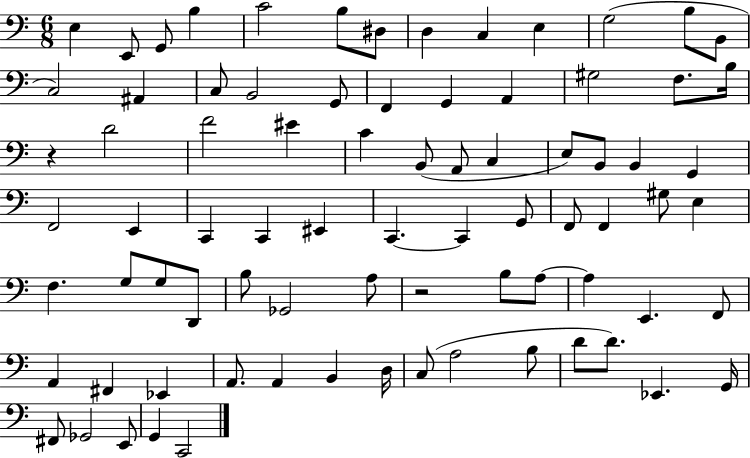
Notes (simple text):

E3/q E2/e G2/e B3/q C4/h B3/e D#3/e D3/q C3/q E3/q G3/h B3/e B2/e C3/h A#2/q C3/e B2/h G2/e F2/q G2/q A2/q G#3/h F3/e. B3/s R/q D4/h F4/h E#4/q C4/q B2/e A2/e C3/q E3/e B2/e B2/q G2/q F2/h E2/q C2/q C2/q E#2/q C2/q. C2/q G2/e F2/e F2/q G#3/e E3/q F3/q. G3/e G3/e D2/e B3/e Gb2/h A3/e R/h B3/e A3/e A3/q E2/q. F2/e A2/q F#2/q Eb2/q A2/e. A2/q B2/q D3/s C3/e A3/h B3/e D4/e D4/e. Eb2/q. G2/s F#2/e Gb2/h E2/e G2/q C2/h